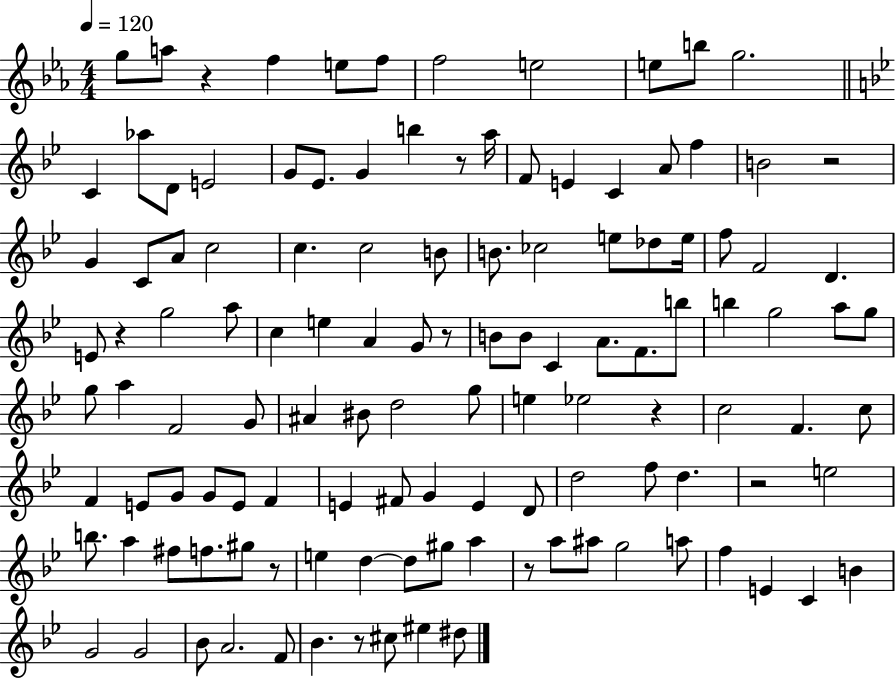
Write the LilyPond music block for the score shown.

{
  \clef treble
  \numericTimeSignature
  \time 4/4
  \key ees \major
  \tempo 4 = 120
  g''8 a''8 r4 f''4 e''8 f''8 | f''2 e''2 | e''8 b''8 g''2. | \bar "||" \break \key bes \major c'4 aes''8 d'8 e'2 | g'8 ees'8. g'4 b''4 r8 a''16 | f'8 e'4 c'4 a'8 f''4 | b'2 r2 | \break g'4 c'8 a'8 c''2 | c''4. c''2 b'8 | b'8. ces''2 e''8 des''8 e''16 | f''8 f'2 d'4. | \break e'8 r4 g''2 a''8 | c''4 e''4 a'4 g'8 r8 | b'8 b'8 c'4 a'8. f'8. b''8 | b''4 g''2 a''8 g''8 | \break g''8 a''4 f'2 g'8 | ais'4 bis'8 d''2 g''8 | e''4 ees''2 r4 | c''2 f'4. c''8 | \break f'4 e'8 g'8 g'8 e'8 f'4 | e'4 fis'8 g'4 e'4 d'8 | d''2 f''8 d''4. | r2 e''2 | \break b''8. a''4 fis''8 f''8. gis''8 r8 | e''4 d''4~ d''8 gis''8 a''4 | r8 a''8 ais''8 g''2 a''8 | f''4 e'4 c'4 b'4 | \break g'2 g'2 | bes'8 a'2. f'8 | bes'4. r8 cis''8 eis''4 dis''8 | \bar "|."
}